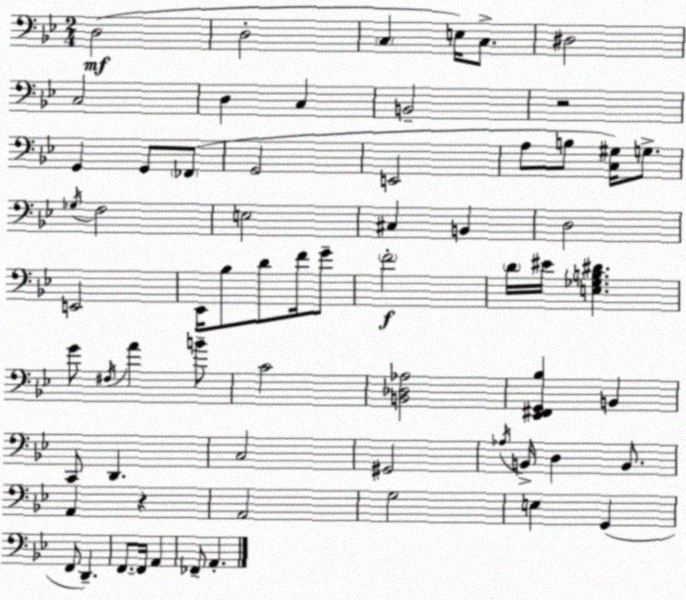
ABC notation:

X:1
T:
M:2/4
L:1/8
K:Gm clef=bass
(!mf!D,4 | .D,4 | C,2 =E,/2) !accent!C,3/2 | ^D,4 |
C,4 | D,2 C,2 | !tenuto!=B,,4 | z4 |
G,,2 G,, (_F,, | G,,4 | =E,,4 | A, =B, [C,^G,]/2) !accent!=G,3/2 |
{/_G,/2} F,4 | =E,4 | ^C,2 =B,,2 | D,4 |
=E,,4 | E,,/2 B, D F/2 !tenuto!G | !f!.F4 | D/2 ^E/2 [=E,_G,=B,^D]3 |
G {/^F,/2} A2 !tenuto!=B | C4 | [=B,,_D,_A,]4 | [E,,^F,,G,,B,]2 =B,,2 |
C,, D,,3 | C,4 | ^G,,4 | {/_A,/2} !accent!=B,,/2 D,2 =B,,3/2 |
A,,2 z2 | A,,4 | G,4 | =E,2 (G,,2 |
F,, !tenuto!D,,3) | F,,3/2- F,,/2 A,,2 | !tenuto!_F,, .A,,3 |]